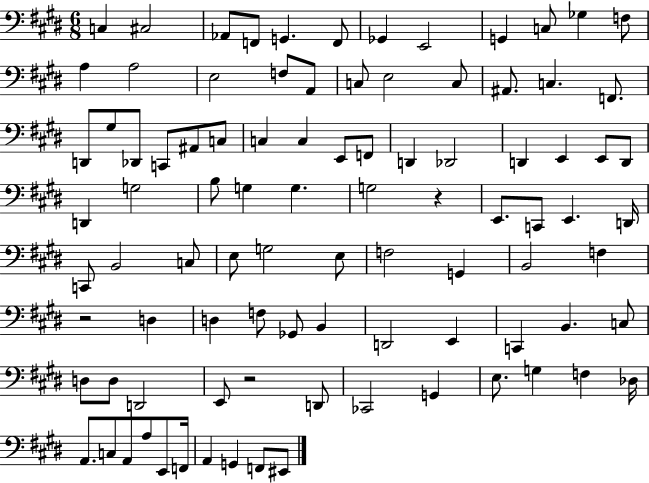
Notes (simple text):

C3/q C#3/h Ab2/e F2/e G2/q. F2/e Gb2/q E2/h G2/q C3/e Gb3/q F3/e A3/q A3/h E3/h F3/e A2/e C3/e E3/h C3/e A#2/e. C3/q. F2/e. D2/e G#3/e Db2/e C2/e A#2/e C3/e C3/q C3/q E2/e F2/e D2/q Db2/h D2/q E2/q E2/e D2/e D2/q G3/h B3/e G3/q G3/q. G3/h R/q E2/e. C2/e E2/q. D2/s C2/e B2/h C3/e E3/e G3/h E3/e F3/h G2/q B2/h F3/q R/h D3/q D3/q F3/e Gb2/e B2/q D2/h E2/q C2/q B2/q. C3/e D3/e D3/e D2/h E2/e R/h D2/e Cb2/h G2/q E3/e. G3/q F3/q Db3/s A2/e. C3/e A2/e A3/e E2/e F2/s A2/q G2/q F2/e E#2/e